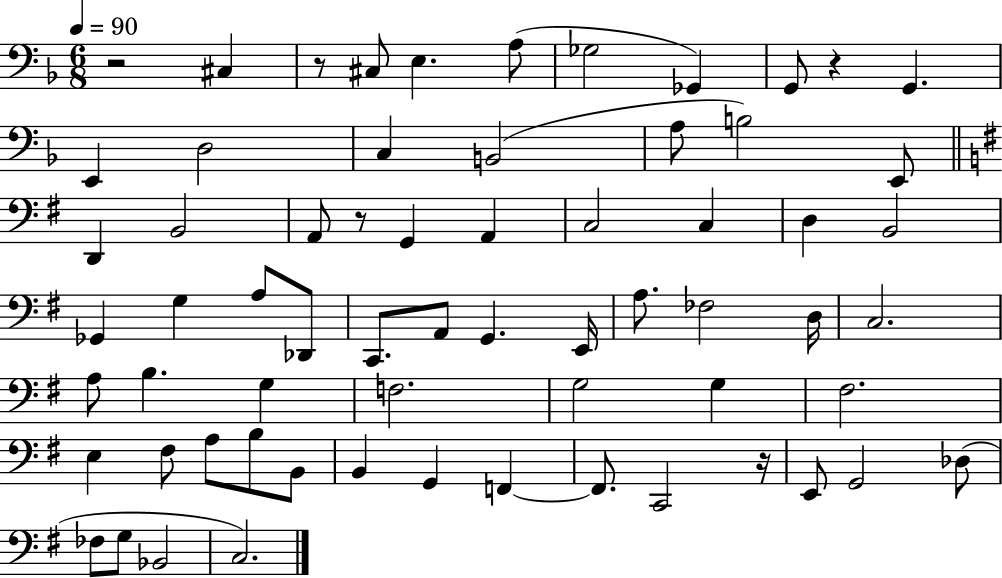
X:1
T:
M:6/8
L:1/8
Q:1/4=90
K:F clef=bass
z4 ^C,2 | z ^C, E,3 (A, | _G,4 _G,,2) | G,, z2 G,,3 |
E,,2 D,4 | C,2 (=B,,4 | A, =B,4) E,, ||
K:Em clef=bass
D,,2 B,,4 | A,, z G,,2 A,,2 | C,4 C,2 | D,2 B,,4 |
_G,,2 =G,2 A, _D,, | C,,3/2 A,, G,,3 E,,/2 | A,3/2 _F,4 D,/2 | C,6 |
A, B,3 G,2 | =F,6 | G,4 G,2 | F,6 |
E,2 F, A, B, B,, | B,,2 G,,2 =F,,2- | =F,,3/2 C,,4 z/2 | E,, G,,4 (_D, |
_F, G, _B,,4 | C,6) |]